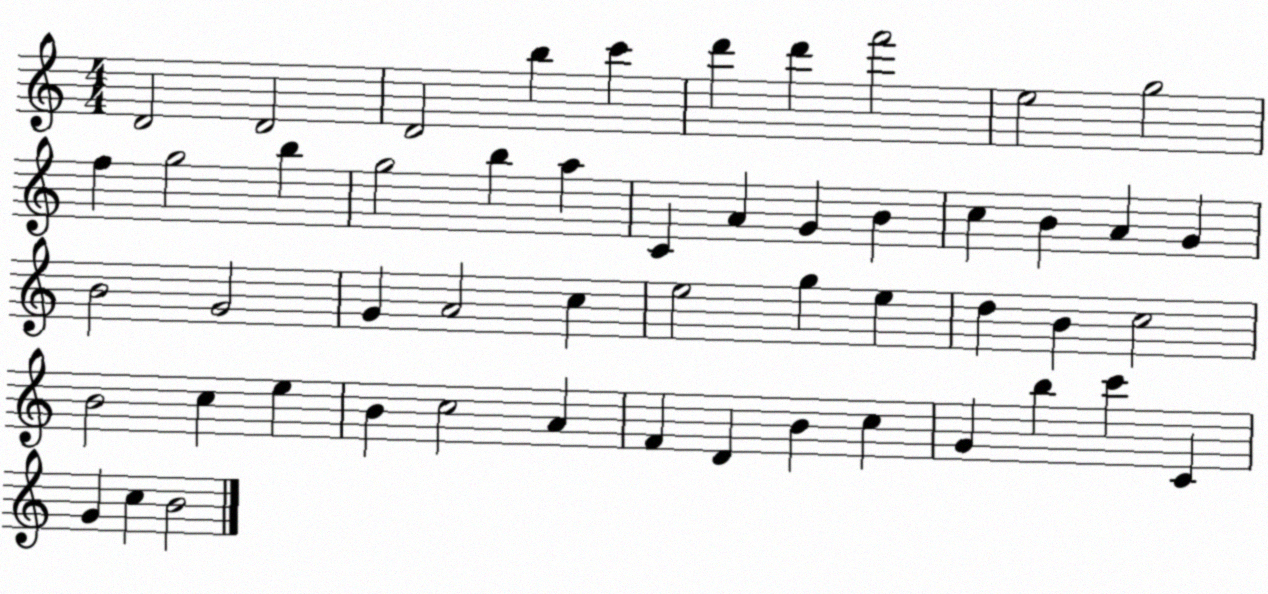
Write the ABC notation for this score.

X:1
T:
M:4/4
L:1/8
K:C
D4 D4 | D4 b2 c'2 | d'2 d'2 f'4 | e4 g4 |
f2 g4 b2 | g4 b2 a2 | C2 A2 G2 B2 | c2 B2 A2 G2 |
B4 G4 | G2 A4 c2 | e4 g2 e2 | d2 B2 c4 |
B4 c2 e2 | B2 c4 A2 | F2 D2 B2 c2 | G2 b2 c'2 C2 |
G2 c2 B4 |]